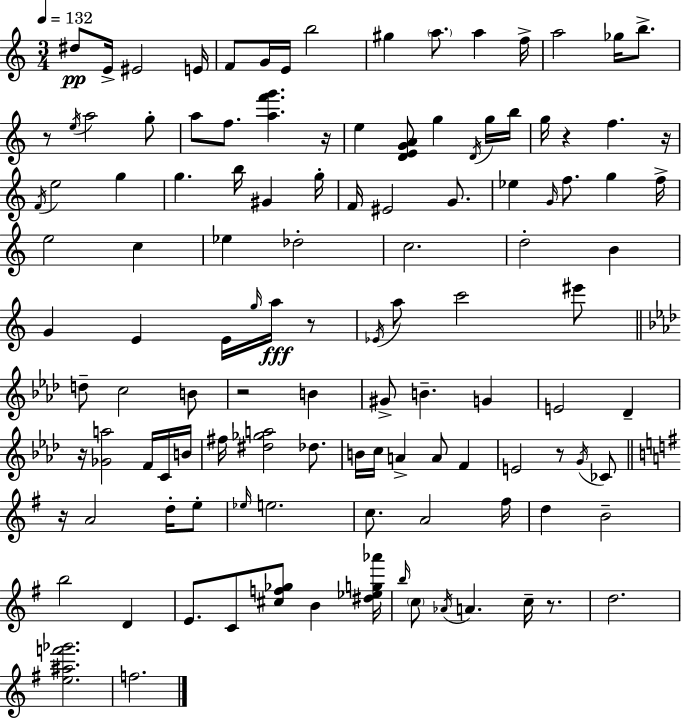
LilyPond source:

{
  \clef treble
  \numericTimeSignature
  \time 3/4
  \key a \minor
  \tempo 4 = 132
  dis''8\pp e'16-> eis'2 e'16 | f'8 g'16 e'16 b''2 | gis''4 \parenthesize a''8. a''4 f''16-> | a''2 ges''16 b''8.-> | \break r8 \acciaccatura { e''16 } a''2 g''8-. | a''8 f''8. <a'' f''' g'''>4. r16 | e''4 <d' e' g' a'>8 g''4 \acciaccatura { d'16 } g''16 b''16 | g''16 r4 f''4. r16 | \break \acciaccatura { f'16 } e''2 g''4 | g''4. b''16 gis'4 g''16-. | f'16 eis'2 g'8. | ees''4 \grace { g'16 } f''8. g''4 f''16-> | \break e''2 c''4 | ees''4 des''2-. | c''2. | d''2-. b'4 | \break g'4 e'4 e'16 \grace { g''16 } a''16\fff r8 | \acciaccatura { ees'16 } a''8 c'''2 eis'''8 | \bar "||" \break \key f \minor d''8-- c''2 b'8 | r2 b'4 | gis'8-> b'4.-- g'4 | e'2 des'4-- | \break r16 <ges' a''>2 f'16 c'16 b'16 | fis''16 <dis'' ges'' a''>2 des''8. | b'16 c''16 a'4-> a'8 f'4 | e'2 r8 \acciaccatura { g'16 } ces'8 | \break \bar "||" \break \key e \minor r16 a'2 d''16-. e''8-. | \grace { ees''16 } e''2. | c''8. a'2 fis''16 | d''4 b'2-- | \break b''2 d'4 | e'8. c'8 <cis'' f'' ges''>8 b'4 <dis'' ees'' g'' aes'''>16 | \grace { b''16 } \parenthesize c''8 \acciaccatura { aes'16 } a'4. c''16-- r8. | d''2. | \break <e'' ais'' f''' ges'''>2. | f''2. | \bar "|."
}